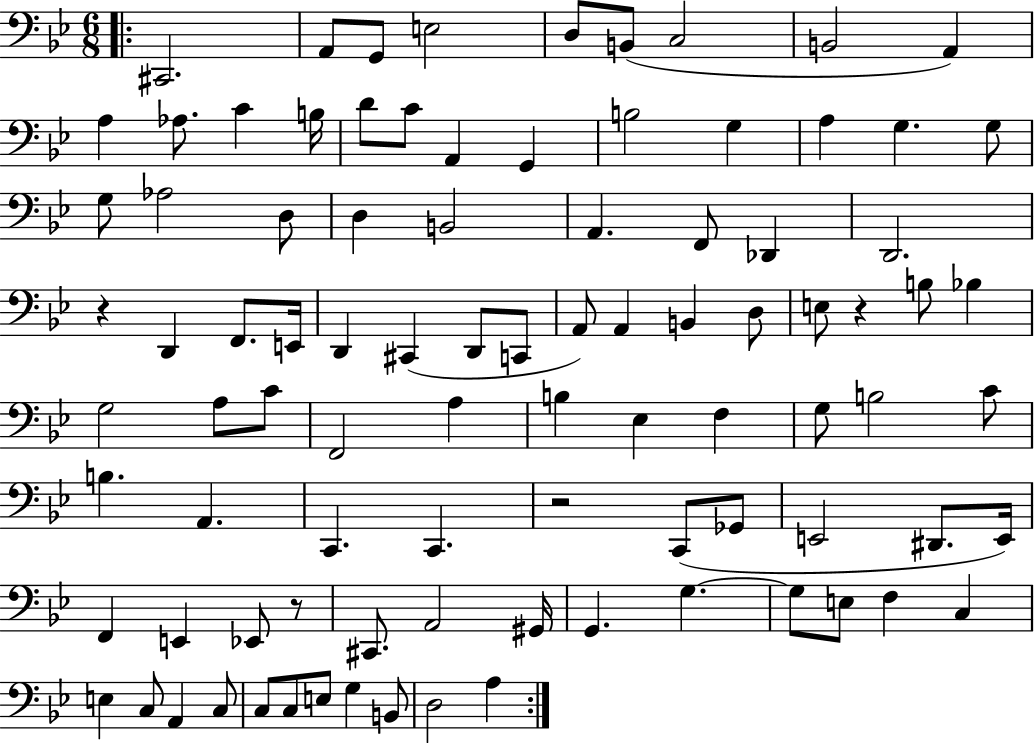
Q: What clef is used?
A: bass